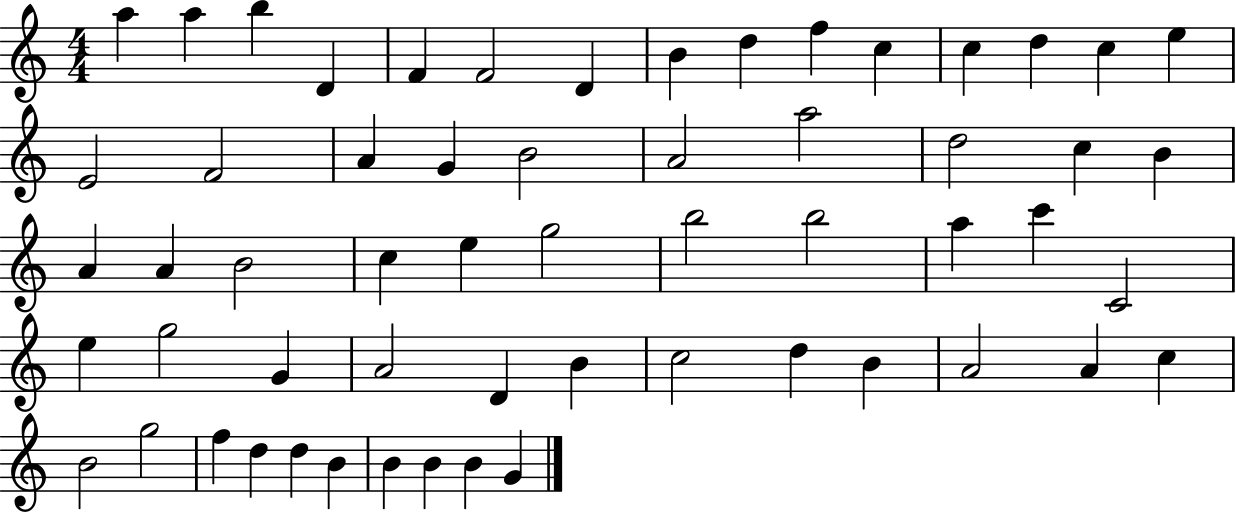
X:1
T:
M:4/4
L:1/8
K:C
a2 a2 b2 D2 | F2 F4 D2 | B2 d2 f2 c2 | c2 d2 c2 e2 |
E4 F4 | A2 G2 B4 | A4 a4 | d4 c2 B2 |
A2 A2 B4 | c2 e2 g4 | b4 b4 | a2 c'2 C4 |
e2 g4 G2 | A4 D2 B2 | c4 d2 B2 | A4 A2 c2 |
B4 g4 | f2 d2 d2 B2 | B2 B2 B2 G2 |]